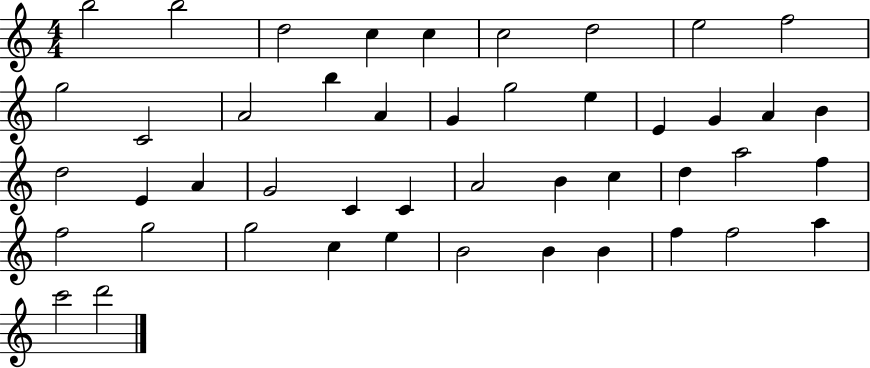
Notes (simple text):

B5/h B5/h D5/h C5/q C5/q C5/h D5/h E5/h F5/h G5/h C4/h A4/h B5/q A4/q G4/q G5/h E5/q E4/q G4/q A4/q B4/q D5/h E4/q A4/q G4/h C4/q C4/q A4/h B4/q C5/q D5/q A5/h F5/q F5/h G5/h G5/h C5/q E5/q B4/h B4/q B4/q F5/q F5/h A5/q C6/h D6/h